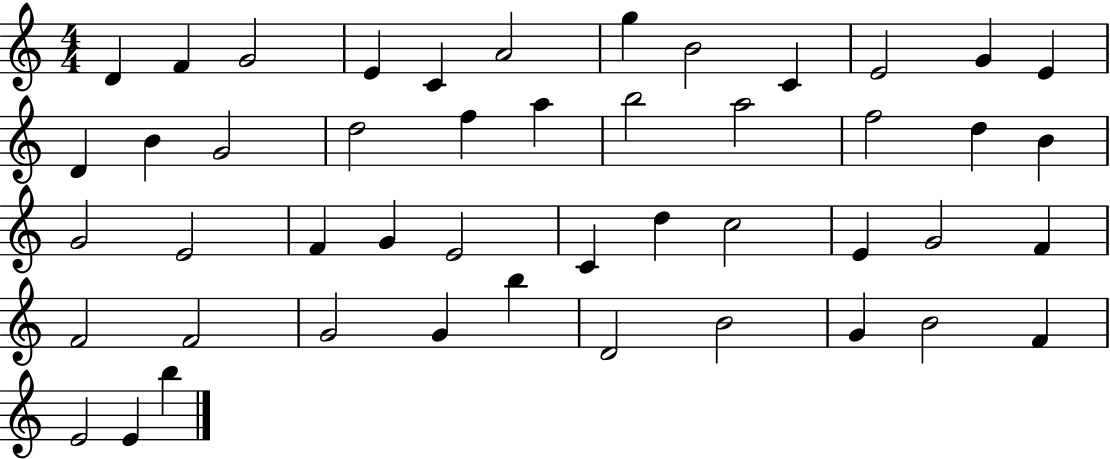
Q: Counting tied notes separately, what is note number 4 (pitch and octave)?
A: E4